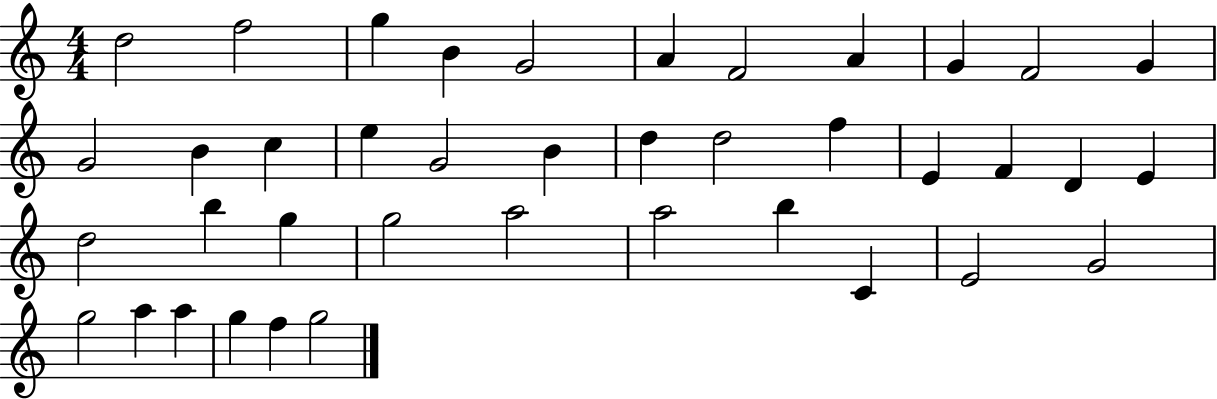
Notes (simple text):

D5/h F5/h G5/q B4/q G4/h A4/q F4/h A4/q G4/q F4/h G4/q G4/h B4/q C5/q E5/q G4/h B4/q D5/q D5/h F5/q E4/q F4/q D4/q E4/q D5/h B5/q G5/q G5/h A5/h A5/h B5/q C4/q E4/h G4/h G5/h A5/q A5/q G5/q F5/q G5/h